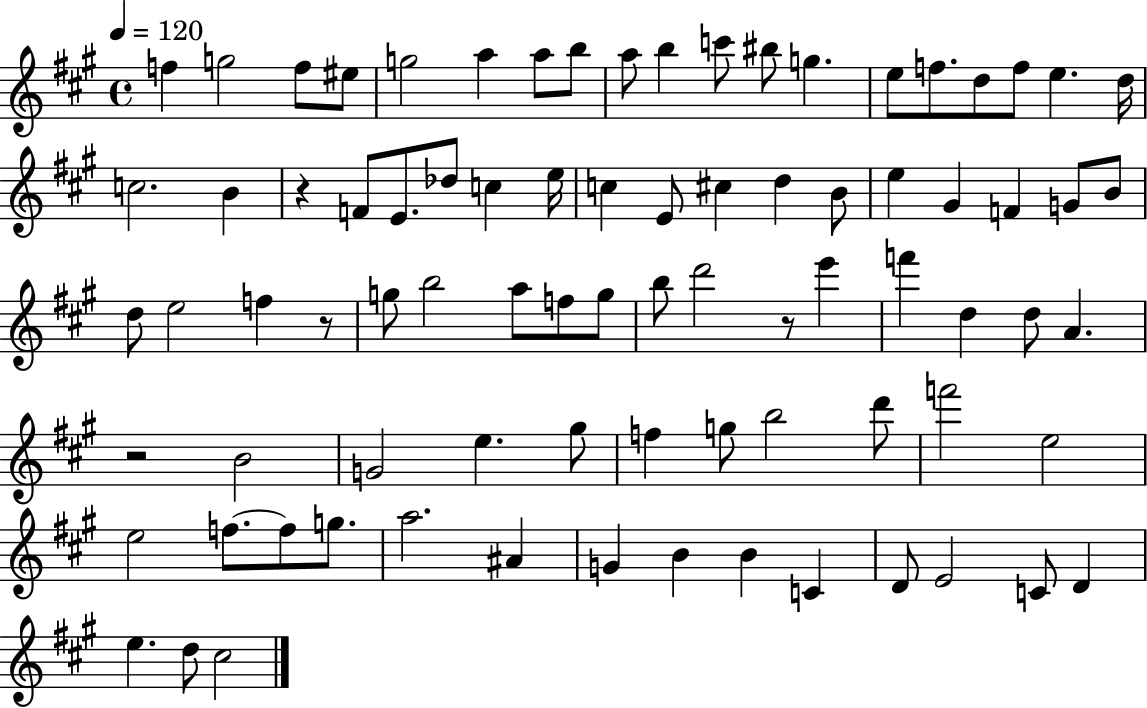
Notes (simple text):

F5/q G5/h F5/e E#5/e G5/h A5/q A5/e B5/e A5/e B5/q C6/e B#5/e G5/q. E5/e F5/e. D5/e F5/e E5/q. D5/s C5/h. B4/q R/q F4/e E4/e. Db5/e C5/q E5/s C5/q E4/e C#5/q D5/q B4/e E5/q G#4/q F4/q G4/e B4/e D5/e E5/h F5/q R/e G5/e B5/h A5/e F5/e G5/e B5/e D6/h R/e E6/q F6/q D5/q D5/e A4/q. R/h B4/h G4/h E5/q. G#5/e F5/q G5/e B5/h D6/e F6/h E5/h E5/h F5/e. F5/e G5/e. A5/h. A#4/q G4/q B4/q B4/q C4/q D4/e E4/h C4/e D4/q E5/q. D5/e C#5/h